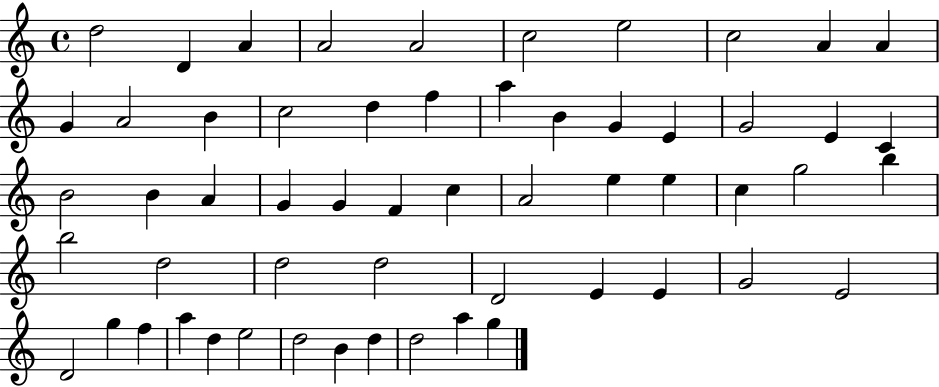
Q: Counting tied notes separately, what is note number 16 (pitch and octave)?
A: F5